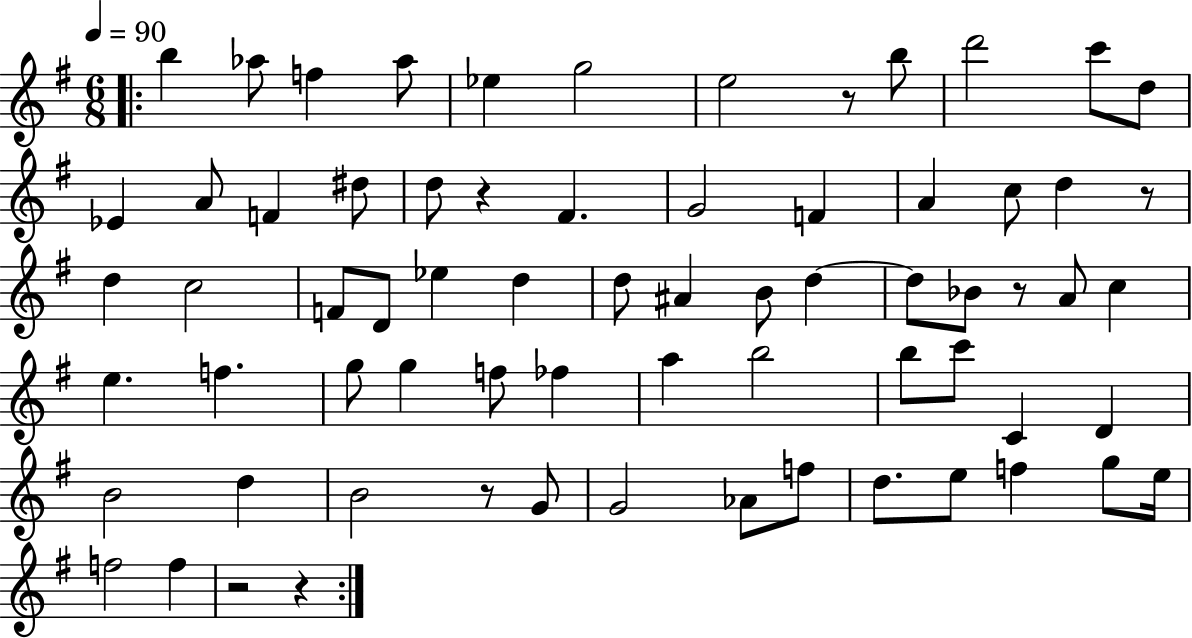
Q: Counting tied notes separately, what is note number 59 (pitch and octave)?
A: G5